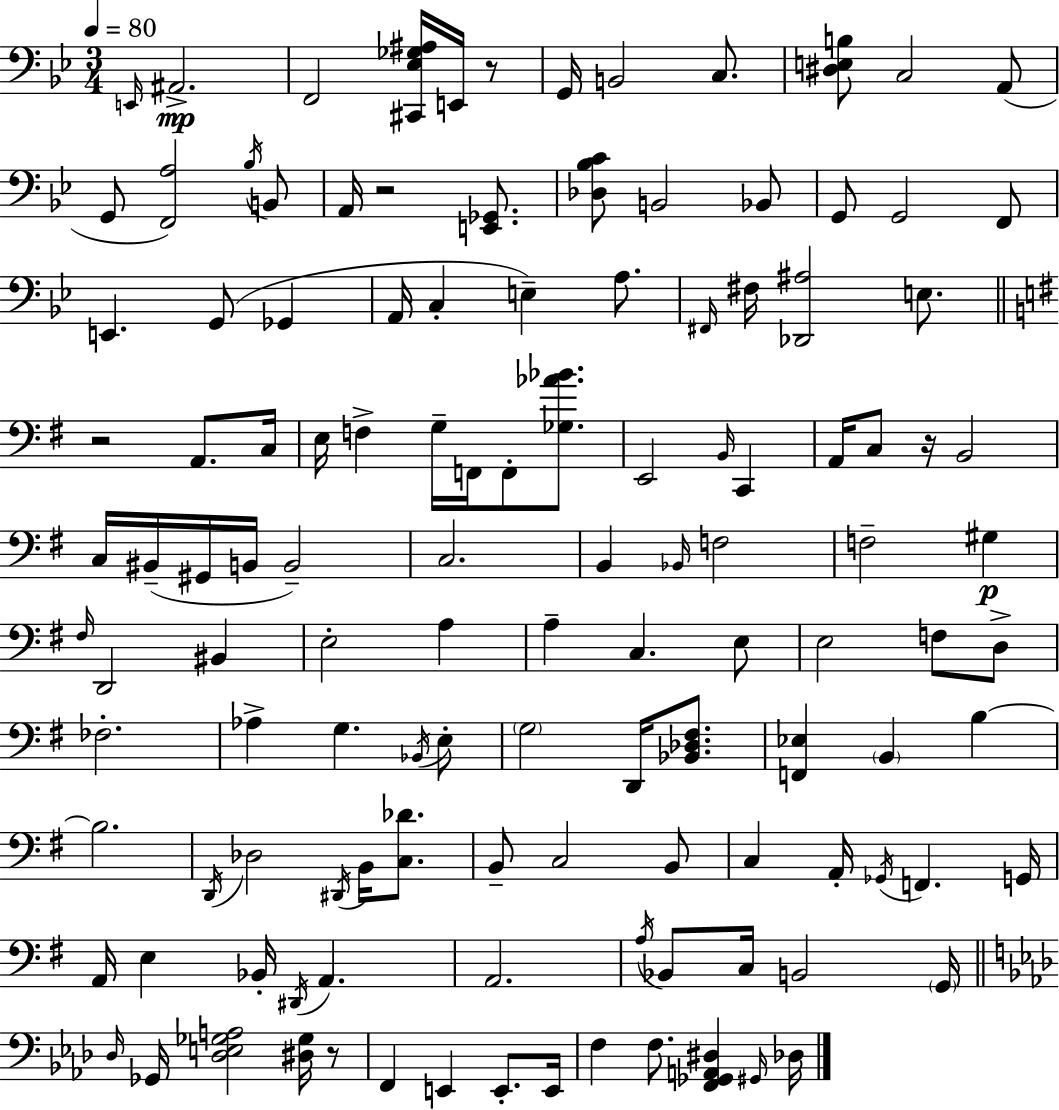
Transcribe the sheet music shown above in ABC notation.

X:1
T:
M:3/4
L:1/8
Q:1/4=80
K:Bb clef=bass
{=E,,/2} !mp!!accent!^A,,6 | F,,4 [^C,,E,_G,^A,]/2 =E,,/2 z | G,,/2 =B,,4 C,3/2 | [^D,=E,=B,] C,4 (A,, |
G,, [F,,A,]4) {/B,/2} =B,, | A,,/2 z4 [=E,,_G,,]3/2 | [_D,B,C] =B,,4 _B,, | G,, G,,4 F,, |
=E,,3 (G,, _G,,2 | A,,/2 .C,2 !tenuto!=E,2) A,3/2 | {^F,,/2} ^F,/2 [_D,,^A,]4 =E,3/2 ||
K:Em clef=bass
z4 A,,3/2 C,/2 | E,/2 !accent!=F,2 !tenuto!G,/2 =F,,/2 .=F,, [_G,_A_B]3/2 | E,,4 {B,,/2} C,,2 | A,,/2 C, z/2 B,,4 |
C,/2 (!tenuto!^B,,/2 ^G,,/2 =B,,/2 !tenuto!=B,,4) | C,6 | B,,2 {_B,,/2} =F,4 | !tenuto!=F,4 !p!^G,2 |
{F,/2} D,,4 ^B,,2 | .E,4 A,2 | !tenuto!A,2 C,3 E, | E,4 =F, !accent!D, |
._F,6 | !accent!_A,2 G,3 {/_B,,/2} .E, | G,4 D,,/2 [_B,,_D,F,]3/2 | [=F,,_E,]2 B,,2 B,2- |
B,6 | {/D,,/2} _D,4 {/^D,,/2} B,,/2 [C,_D]3/2 | !tenuto!B,, C,4 B,, | C,2 .A,,/2 {/_G,,/2} =F,,3 =G,,/2 |
A,,/2 E,2 ._B,,/2 {/^D,,/2} A,,3 | A,,6 | {/A,/2} _B,, C,/2 =B,,4 G,,/2 ||
K:Ab clef=bass
{D,/2} _G,,/2 [D,=E,_G,=A,]4 [^D,_G,]/2 z | F,,2 =E,,2 .=E,,3/2 =E,,/2 | F,2 F,3/2 [F,,_G,,=A,,^D,]2 {^G,,/2} _D,/2 |]